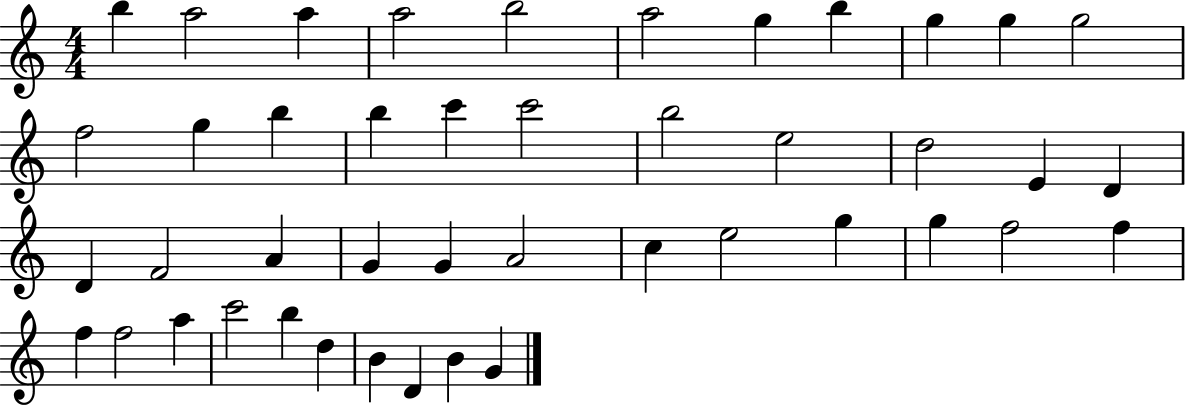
{
  \clef treble
  \numericTimeSignature
  \time 4/4
  \key c \major
  b''4 a''2 a''4 | a''2 b''2 | a''2 g''4 b''4 | g''4 g''4 g''2 | \break f''2 g''4 b''4 | b''4 c'''4 c'''2 | b''2 e''2 | d''2 e'4 d'4 | \break d'4 f'2 a'4 | g'4 g'4 a'2 | c''4 e''2 g''4 | g''4 f''2 f''4 | \break f''4 f''2 a''4 | c'''2 b''4 d''4 | b'4 d'4 b'4 g'4 | \bar "|."
}